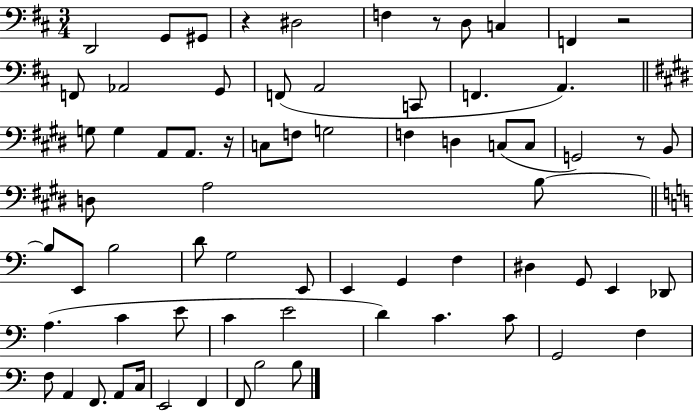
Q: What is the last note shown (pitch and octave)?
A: B3